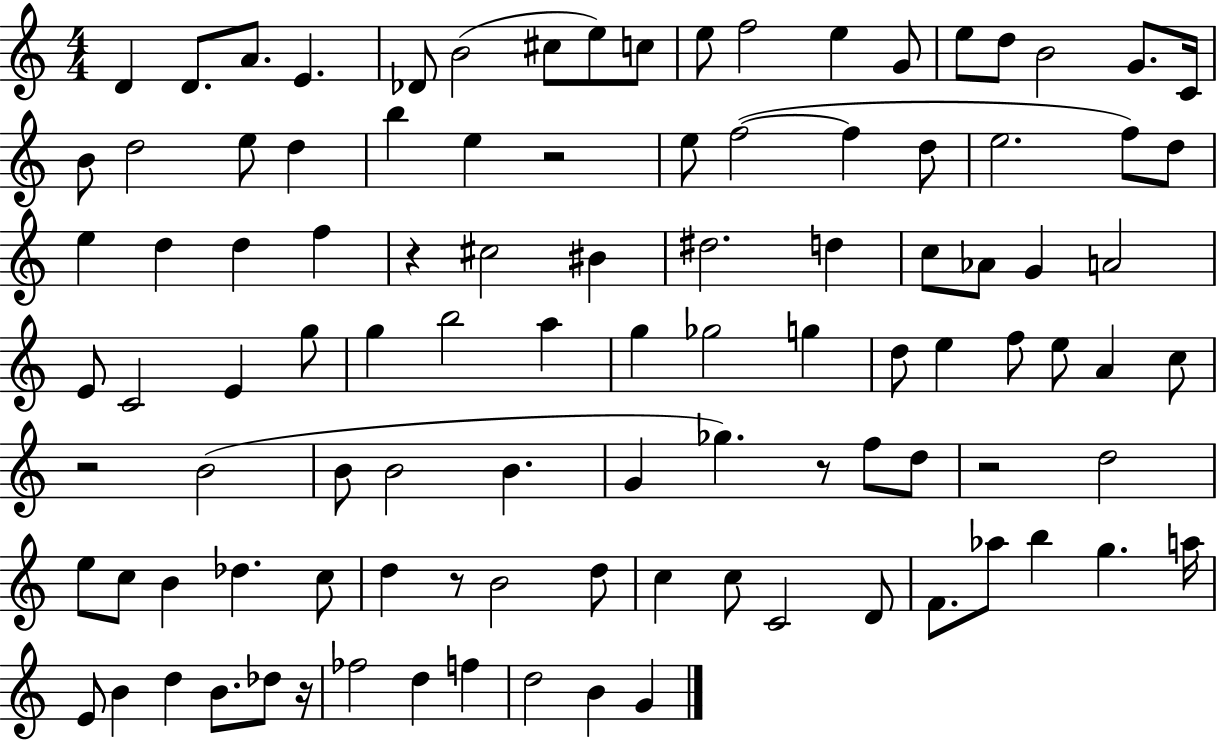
X:1
T:
M:4/4
L:1/8
K:C
D2 D3/2 A3/2 E3 | _D (B4 ^c e) =c | e f4 e2 G | e d B4 G3/2 C/2 |
B d4 e d2 | b2 e2 z4 | e (f4- f2 d | e6 f) d |
e2 d2 d2 f2 | z2 ^c4 ^B2 | ^d6 =d2 | c _A G2 =A4 |
E C4 E2 g | g2 b4 a2 | g2 _g4 =g2 | d e2 f e A2 c |
z4 (B4 | B B4 B3 | G2 _g3) z f d | z4 d4 |
e c B2 _d3 c | d2 z B4 d | c2 c C4 D | F3/2 _a b2 g3 =a/2 |
E B2 d2 B3/2 _d z/2 | _f4 d2 =f2 | d4 B2 G2 |]